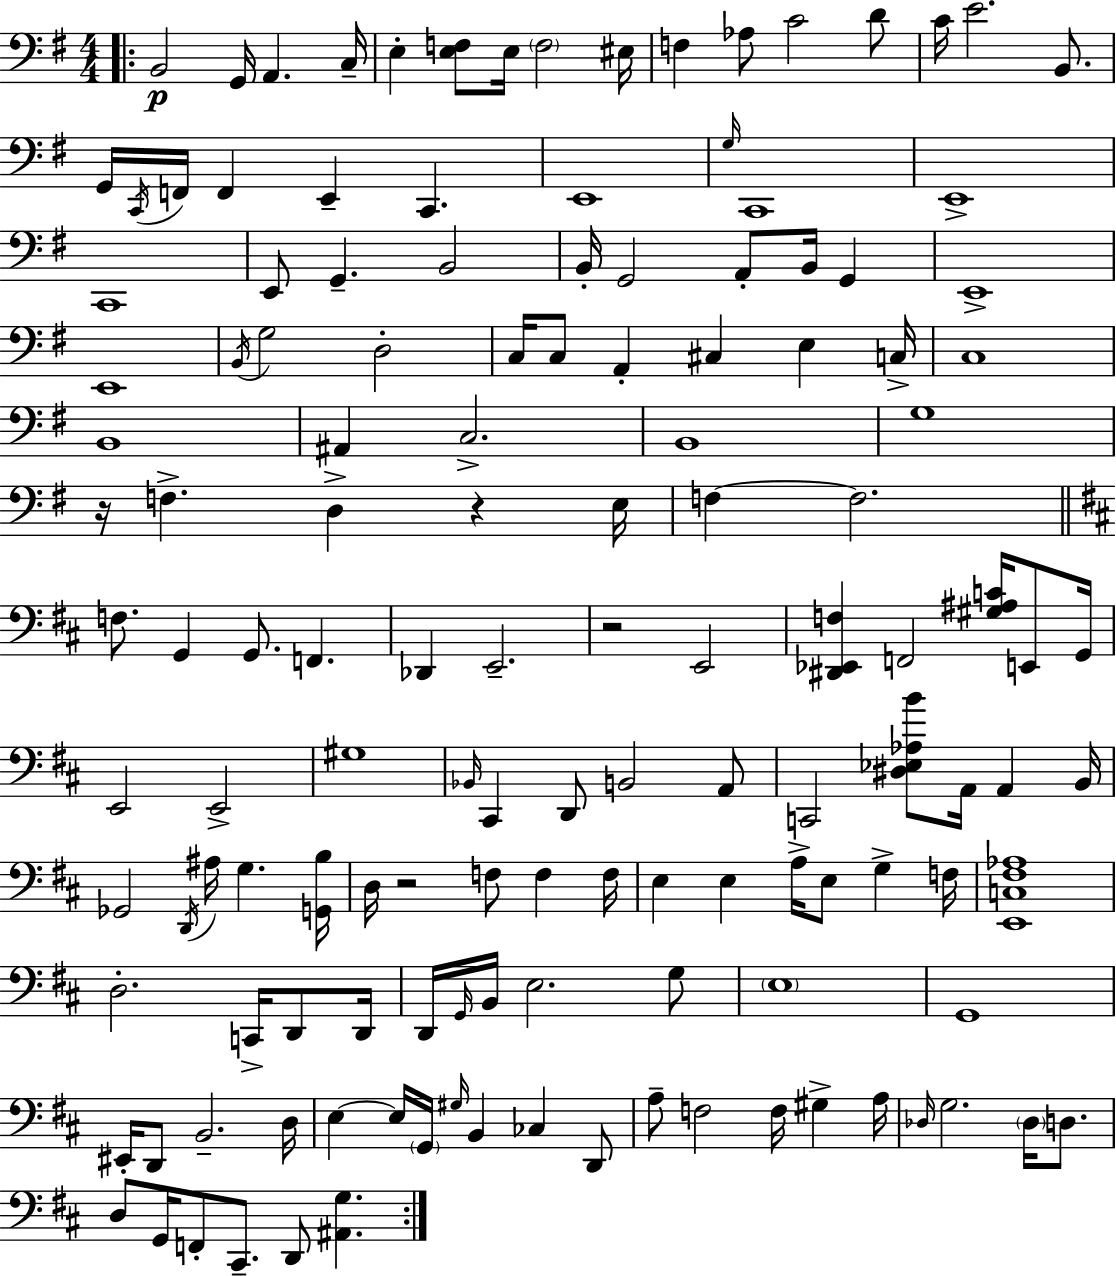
X:1
T:
M:4/4
L:1/8
K:Em clef=bass
|: !p!B,,4 G,,/2 A,,3 !tenuto!C,/2 | .E,2 [E,=F,] E,/2 =F,4 ^E,/2 | =F,2 _A, C4 D | C/2 E6 B,,3/2 |
G,,/2 {/C,,/2} =F,,/2 =F,,2 !tenuto!E,,2 C,,3 | E,,8 | {G,/2} C,,8 | !accent!E,,8 |
C,,8 | E,, !tenuto!G,,3 B,,4 | .B,,/2 G,,4 .A,, B,,/2 G,,2 | !accent!E,,8 |
E,,8 | {/B,,/2} G,4 .D,4 | C,/2 C, .A,,2 ^C,2 E,2 !accent!=C,/2 | C,8 |
B,,8 | ^A,,2 !accent!C,6 | B,,8 | G,8 |
z/2 !accent!=F,3 !accent!D,2 z2 E,/2 | =F,2- =F,6 ||
K:D clef=bass
=F,3/2 G,,2 G,,3/2 =F,,3 | _D,,2 !tenuto!E,,6 | z4 E,,4 | [^D,,_E,,=F,]2 =F,,4 [^G,^A,=C]/2 =E,, =G,,/2 |
E,,4 !accent!E,,4 | ^G,8 | {_B,,/2} C,,2 D,, =B,,4 A,, | =C,,4 [^D,_E,_A,B] =A,,/2 =A,,2 B,,/2 |
_G,,4 {/D,,/2} ^A,/2 =G,3 [=G,,B,]/2 | D,/2 z4 =F, =F,2 =F,/2 | E,2 E,2 !accent!A,/2 E, !accent!G,2 =F,/2 | [E,,=C,F,_A,]8 |
.D,6 !accent!=C,,/2 D,, D,,/2 | D,,/2 {G,,/2} B,,/2 E,6 G, | E,8 | G,,8 |
.^E,,/2 D,, !tenuto!B,,6 D,/2 | E,2- E,/2 G,,/2 {^G,/2} B,,2 _C,2 D,, | !tenuto!A, =F,4 =F,/2 !accent!^G,2 A,/2 | {_D,/2} G,6 _D,/2 =D,3/2 |
D, G,,/2 .=F,, !tenuto!C,,3/2 D,, [^A,,G,]3 :|